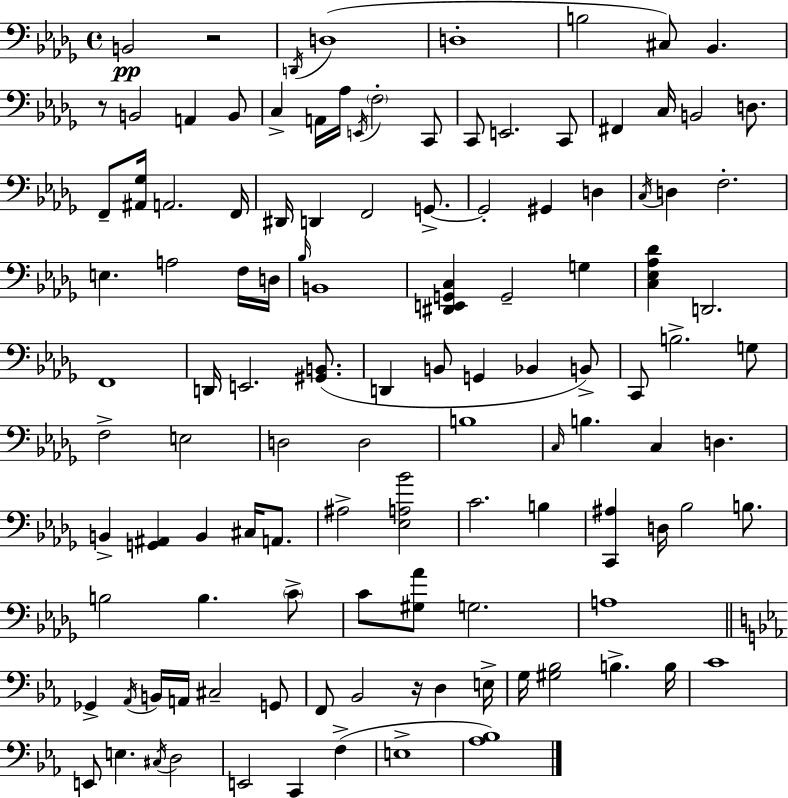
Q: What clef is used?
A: bass